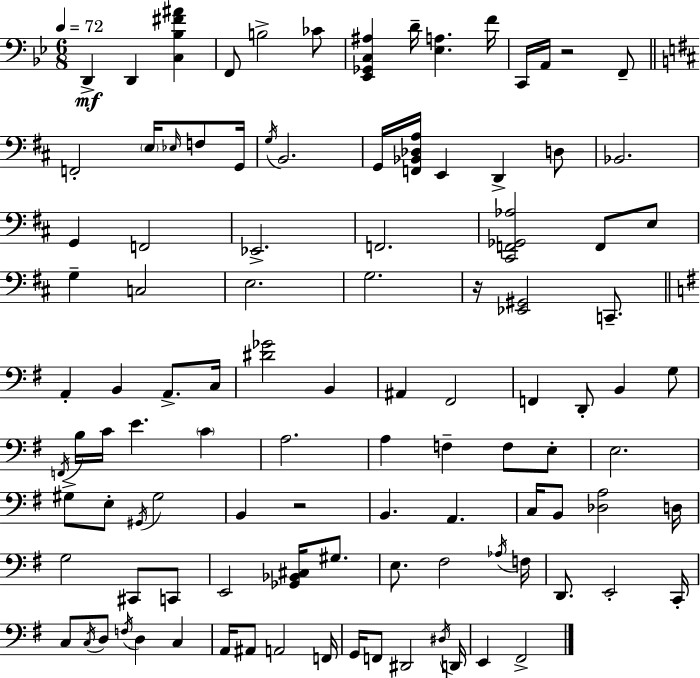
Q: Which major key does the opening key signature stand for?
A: Bb major